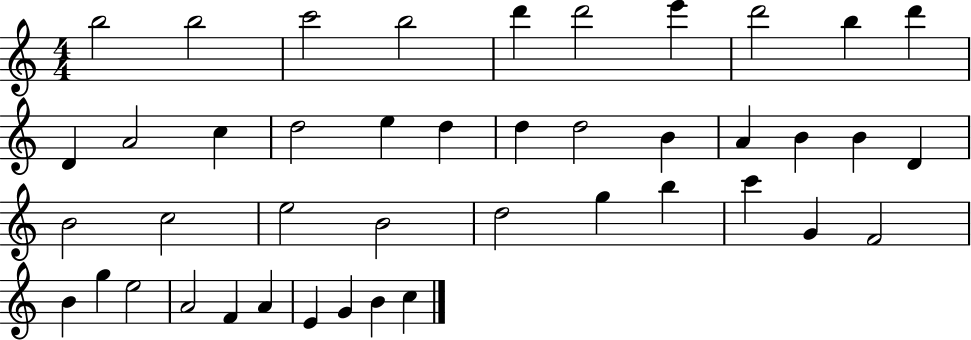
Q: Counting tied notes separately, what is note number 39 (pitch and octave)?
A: A4